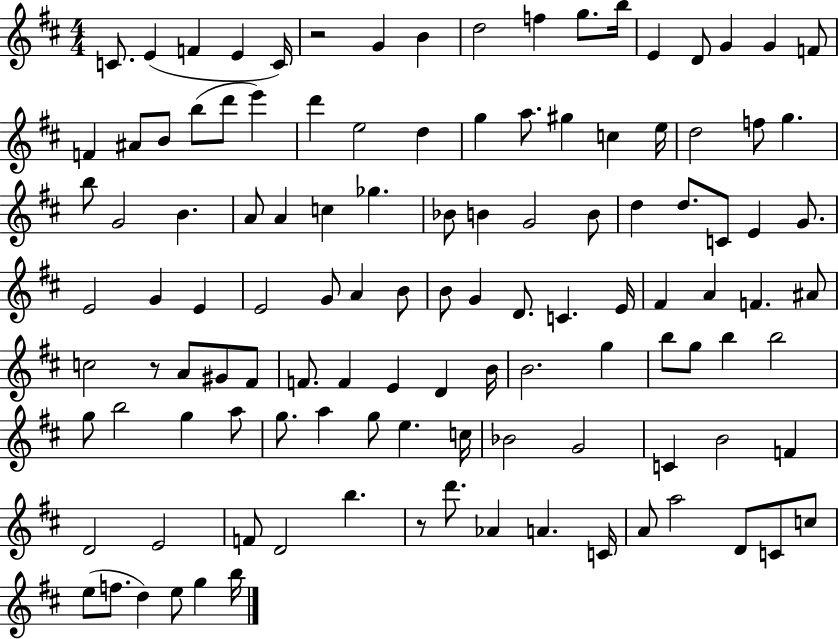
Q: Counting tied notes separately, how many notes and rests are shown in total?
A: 117